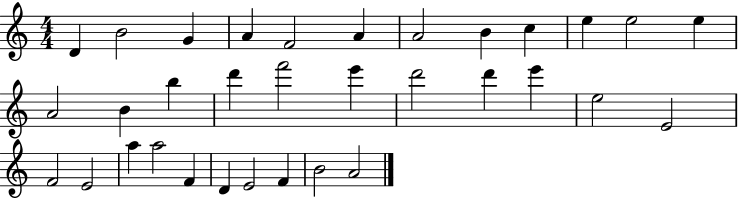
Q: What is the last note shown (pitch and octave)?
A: A4